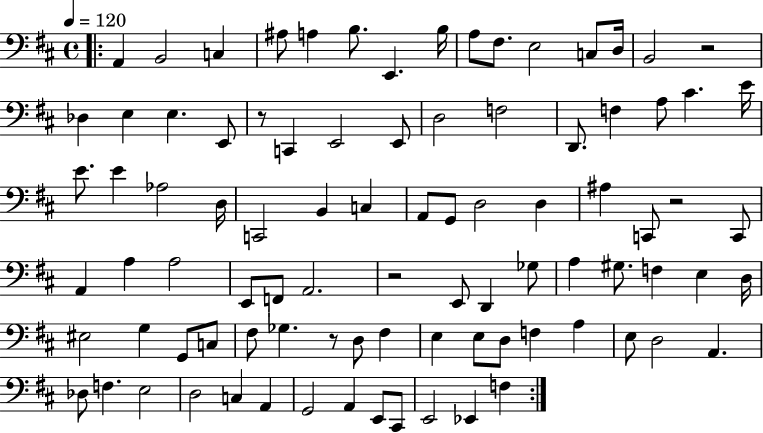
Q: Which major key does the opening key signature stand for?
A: D major